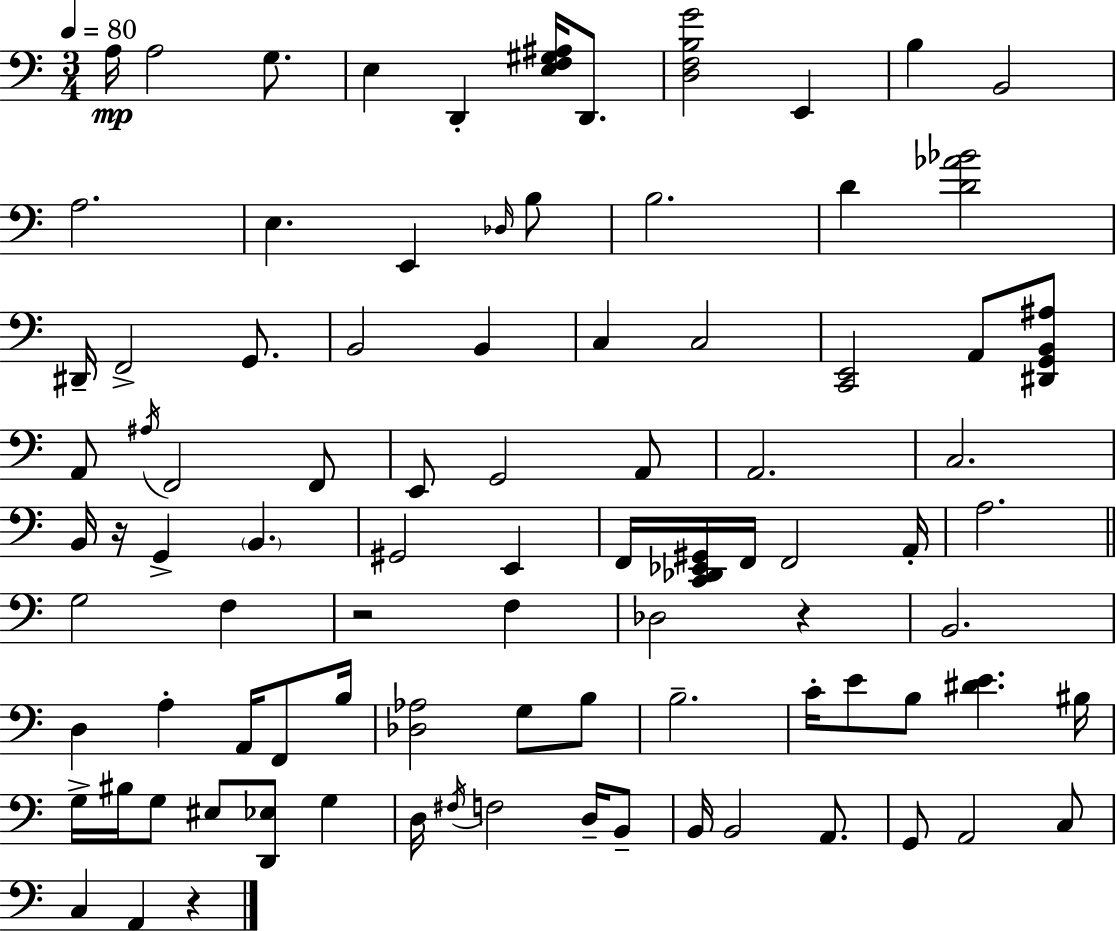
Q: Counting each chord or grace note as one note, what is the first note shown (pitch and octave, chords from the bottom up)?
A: A3